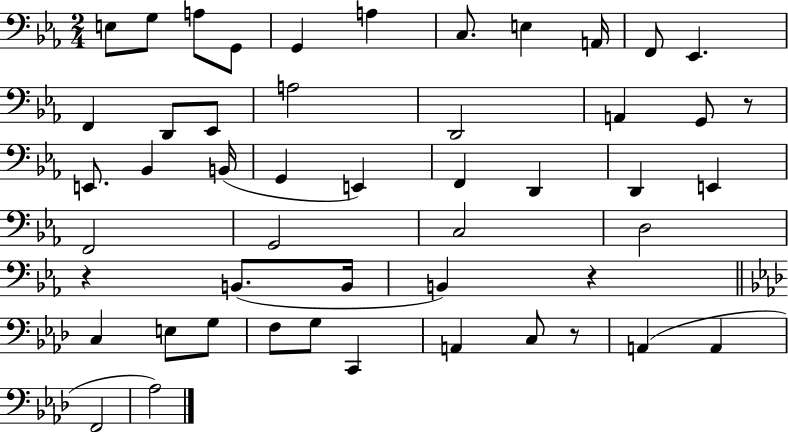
{
  \clef bass
  \numericTimeSignature
  \time 2/4
  \key ees \major
  e8 g8 a8 g,8 | g,4 a4 | c8. e4 a,16 | f,8 ees,4. | \break f,4 d,8 ees,8 | a2 | d,2 | a,4 g,8 r8 | \break e,8. bes,4 b,16( | g,4 e,4) | f,4 d,4 | d,4 e,4 | \break f,2 | g,2 | c2 | d2 | \break r4 b,8.( b,16 | b,4) r4 | \bar "||" \break \key f \minor c4 e8 g8 | f8 g8 c,4 | a,4 c8 r8 | a,4( a,4 | \break f,2 | aes2) | \bar "|."
}